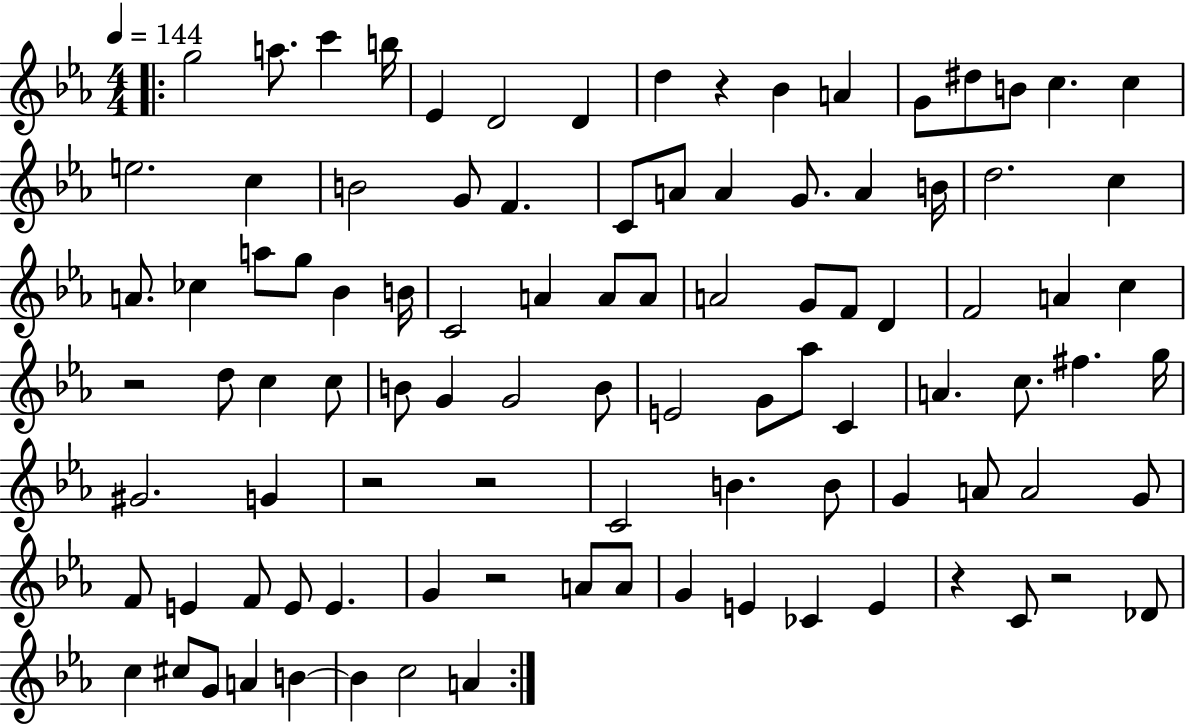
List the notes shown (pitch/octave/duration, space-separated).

G5/h A5/e. C6/q B5/s Eb4/q D4/h D4/q D5/q R/q Bb4/q A4/q G4/e D#5/e B4/e C5/q. C5/q E5/h. C5/q B4/h G4/e F4/q. C4/e A4/e A4/q G4/e. A4/q B4/s D5/h. C5/q A4/e. Cb5/q A5/e G5/e Bb4/q B4/s C4/h A4/q A4/e A4/e A4/h G4/e F4/e D4/q F4/h A4/q C5/q R/h D5/e C5/q C5/e B4/e G4/q G4/h B4/e E4/h G4/e Ab5/e C4/q A4/q. C5/e. F#5/q. G5/s G#4/h. G4/q R/h R/h C4/h B4/q. B4/e G4/q A4/e A4/h G4/e F4/e E4/q F4/e E4/e E4/q. G4/q R/h A4/e A4/e G4/q E4/q Cb4/q E4/q R/q C4/e R/h Db4/e C5/q C#5/e G4/e A4/q B4/q B4/q C5/h A4/q